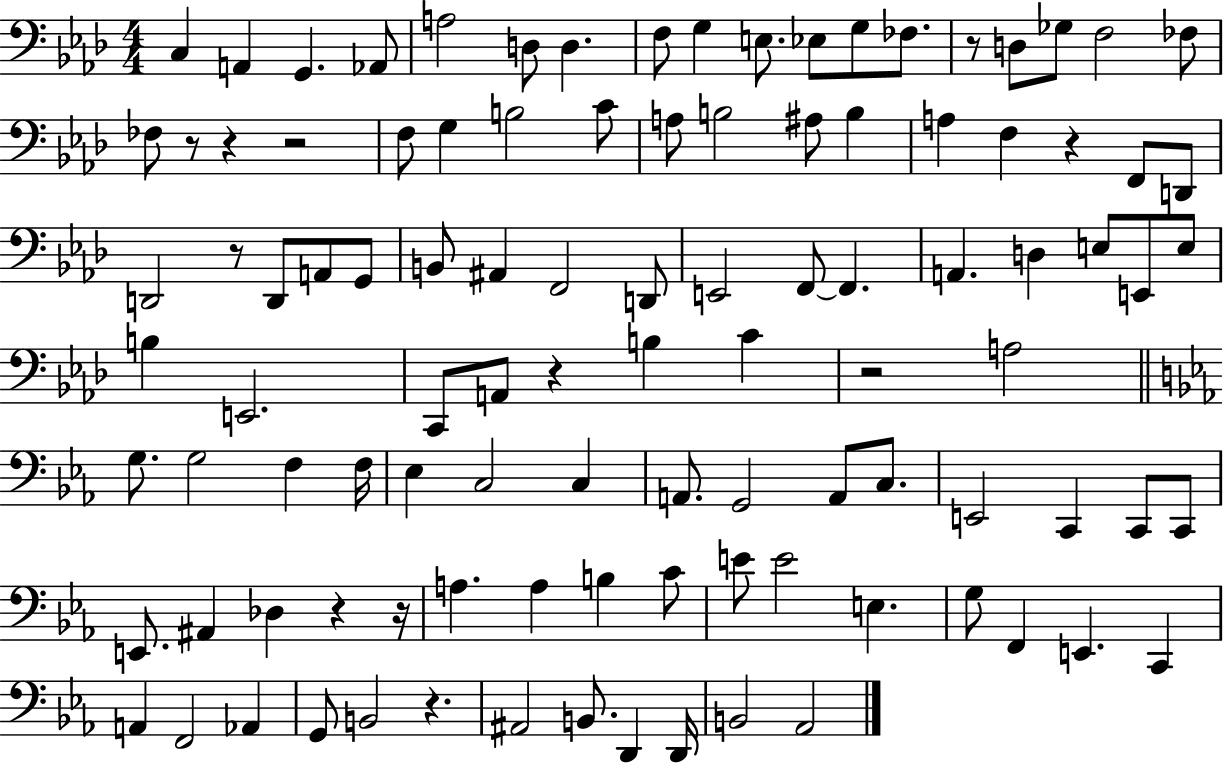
C3/q A2/q G2/q. Ab2/e A3/h D3/e D3/q. F3/e G3/q E3/e. Eb3/e G3/e Fb3/e. R/e D3/e Gb3/e F3/h Fb3/e Fb3/e R/e R/q R/h F3/e G3/q B3/h C4/e A3/e B3/h A#3/e B3/q A3/q F3/q R/q F2/e D2/e D2/h R/e D2/e A2/e G2/e B2/e A#2/q F2/h D2/e E2/h F2/e F2/q. A2/q. D3/q E3/e E2/e E3/e B3/q E2/h. C2/e A2/e R/q B3/q C4/q R/h A3/h G3/e. G3/h F3/q F3/s Eb3/q C3/h C3/q A2/e. G2/h A2/e C3/e. E2/h C2/q C2/e C2/e E2/e. A#2/q Db3/q R/q R/s A3/q. A3/q B3/q C4/e E4/e E4/h E3/q. G3/e F2/q E2/q. C2/q A2/q F2/h Ab2/q G2/e B2/h R/q. A#2/h B2/e. D2/q D2/s B2/h Ab2/h